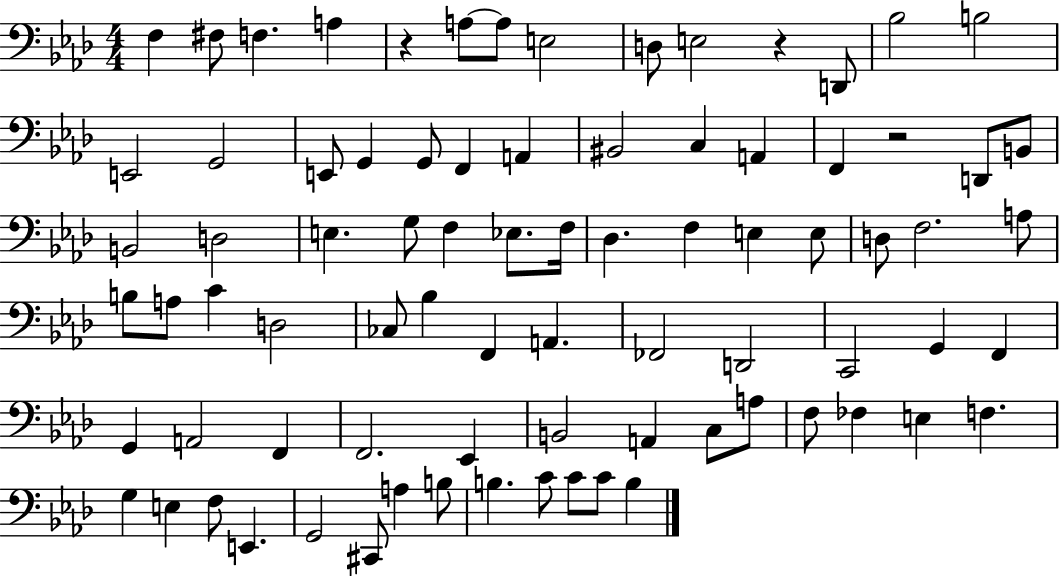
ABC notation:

X:1
T:
M:4/4
L:1/8
K:Ab clef=bass
F,2 ^F, =F,3 =A,2 | z2 =A,- =A, =E,4 | =D, =E,4 z2 =D,, | B,4 =B,4 |
=E,,4 G,,4 | =E,, G,,2 G,, F,,2 =A,,2 | ^B,,4 C,2 =A,,2 | F,,2 z4 =D,, =B,, |
=B,,4 =D,4 | =E,3 G, F,2 _E,3/2 F,/2 | D,3 F,2 =E,2 =E, | =D, F,6 =A, |
=B, =A, C2 =D,4 | _C, B,2 F,,2 =A,,3 | _F,,4 =D,,4 | C,,4 G,,2 F,,2 |
G,,2 =A,,4 F,,2 | F,,6 E,,2 | =B,,4 =A,,2 C, =A, | F, _F,2 =E,2 =F,3 |
G,2 =E,2 F, =E,,3 | G,,4 ^C,, =A,2 =B, | =B,3 C C C =B,2 |]